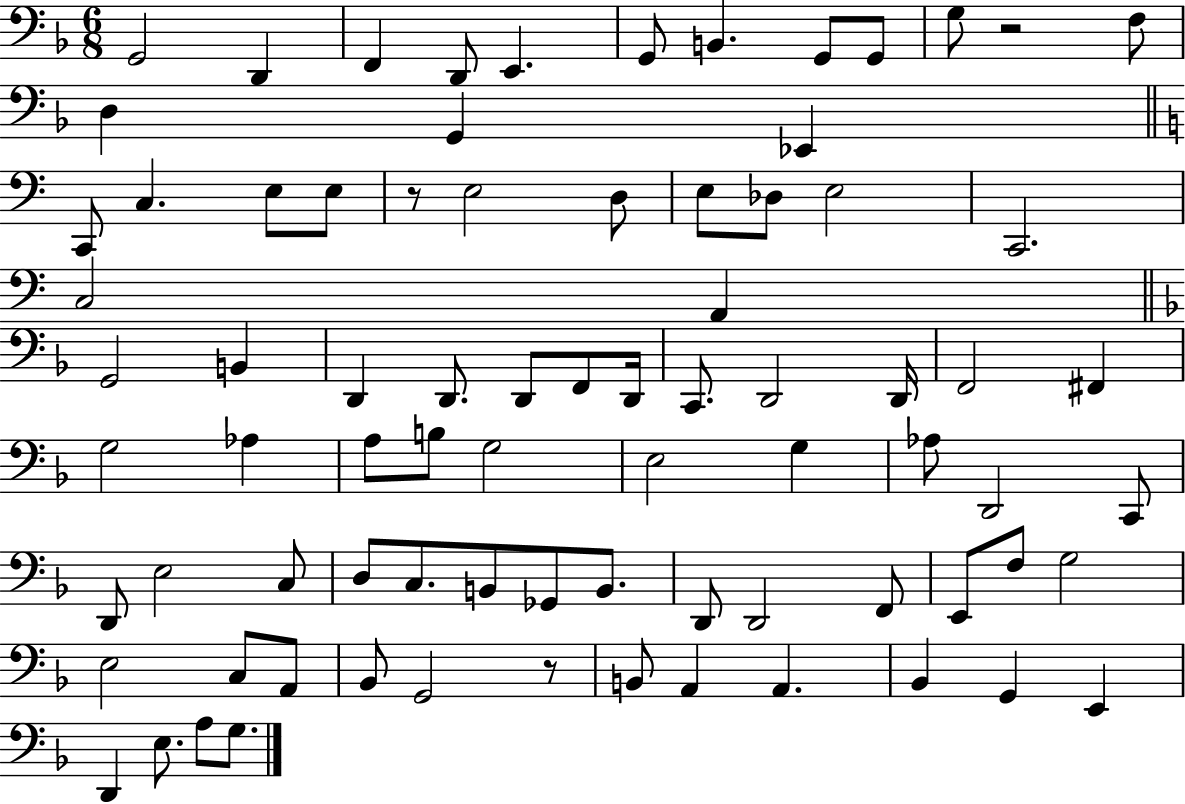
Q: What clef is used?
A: bass